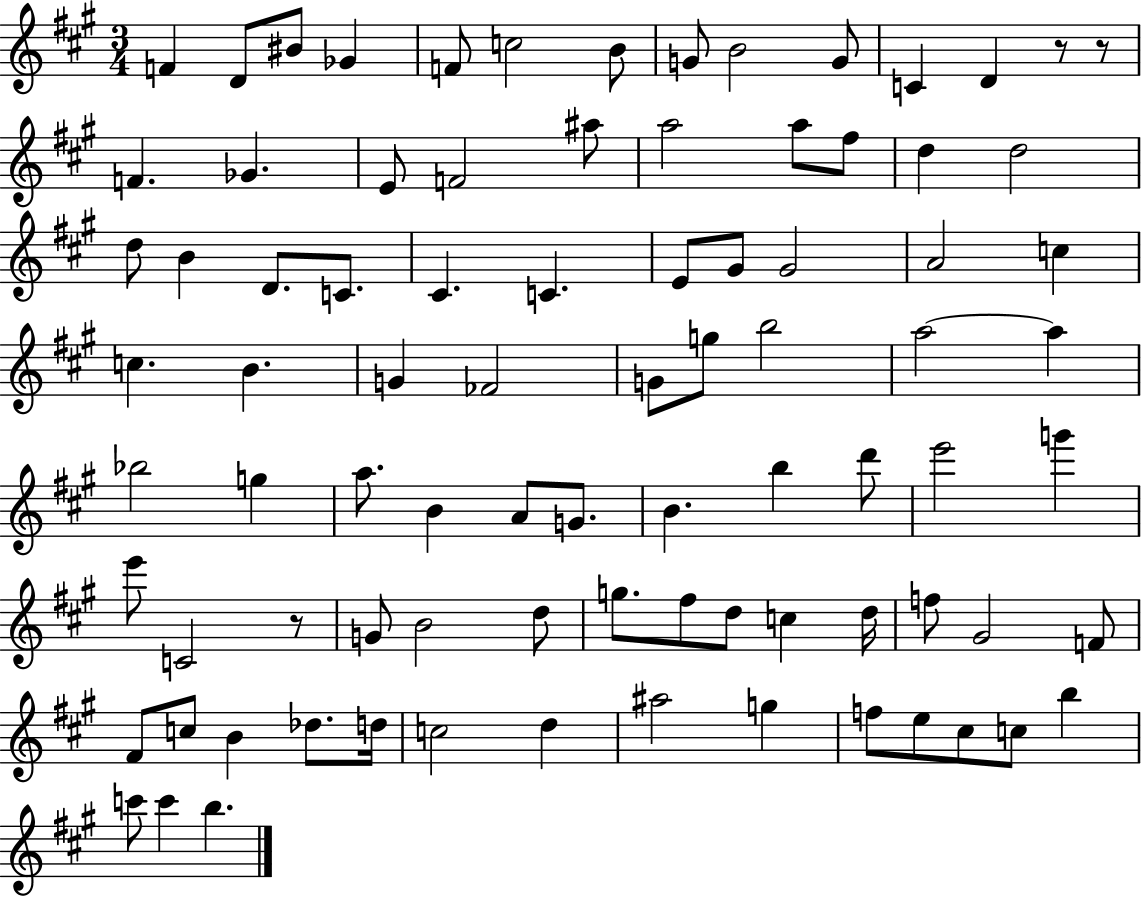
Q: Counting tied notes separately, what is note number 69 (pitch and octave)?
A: B4